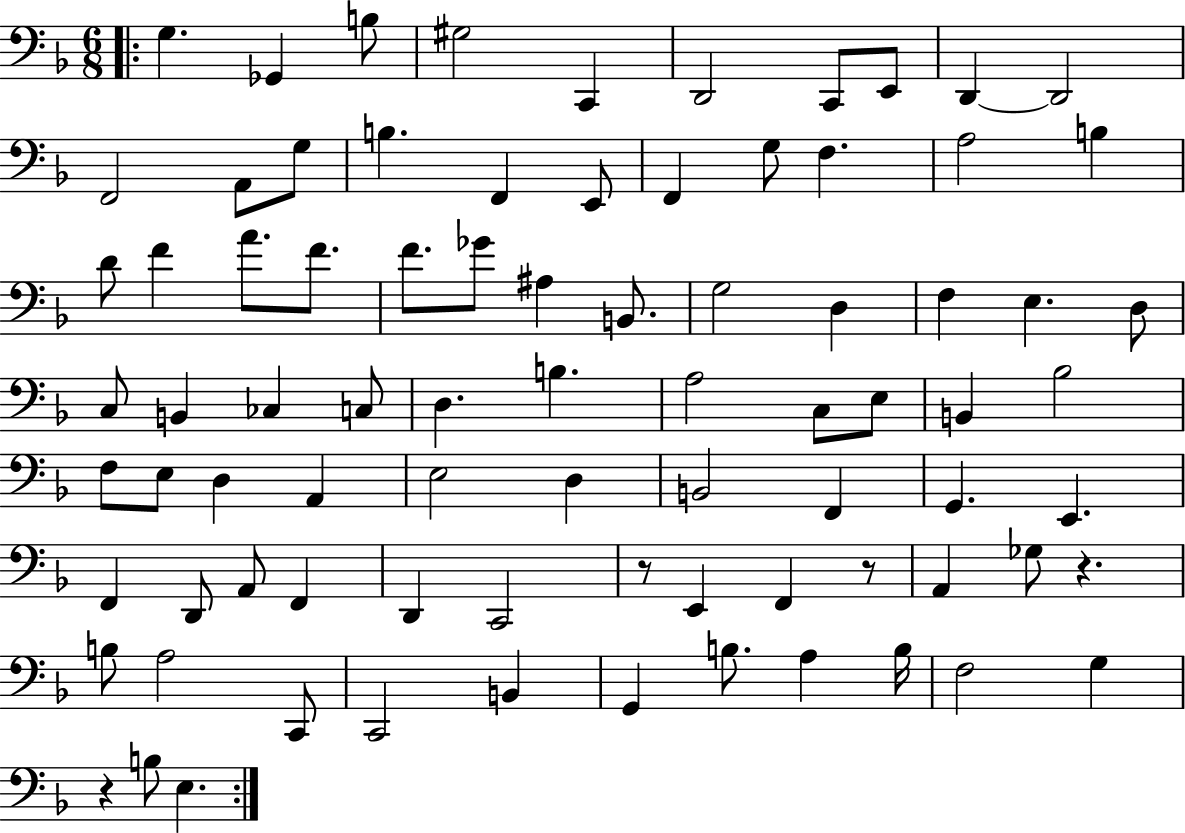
X:1
T:
M:6/8
L:1/8
K:F clef=bass
|: G,3 _G,,2 =B, | ^G,4 C,,2 | D,,4 C,, E,, | D,,2- D,,4 |
F,,4 A,, G, | =B,3 F,,2 E,, | F,,2 G, F,3 | A,4 =B,2 |
D F2 A3/2 F3/2 | F3/2 _G ^A,2 =B,,3/2 | G,4 D,2 | F,2 E,3 D, |
C, =B,,2 _C,2 =C, | D,3 =B,3 | A,4 C, E, | =B,,2 _B,4 |
F, E, D,2 A,,2 | E,4 D,2 | =B,,4 F,,2 | G,,3 E,,3 |
F,,2 D,, A,, F,,2 | D,,2 C,,4 | z E,,2 F,,2 z | A,,2 _G, z3 |
=B, A,4 C,, | C,,4 =B,,2 | G,,2 =B,3/2 A,2 =B,/2 | F,4 G,2 |
z2 =B, E,3 :|